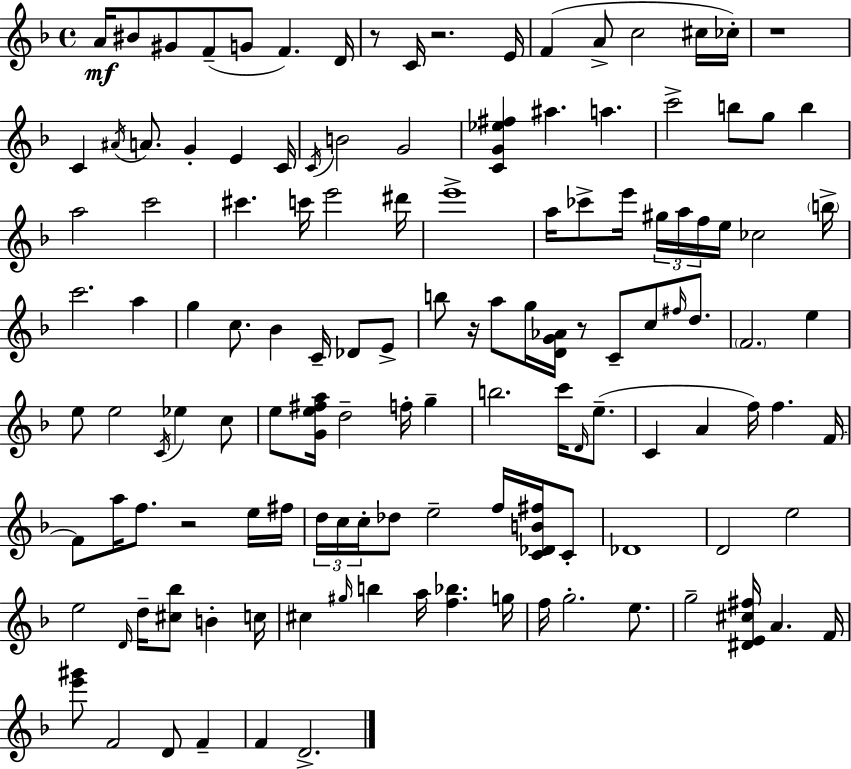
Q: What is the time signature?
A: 4/4